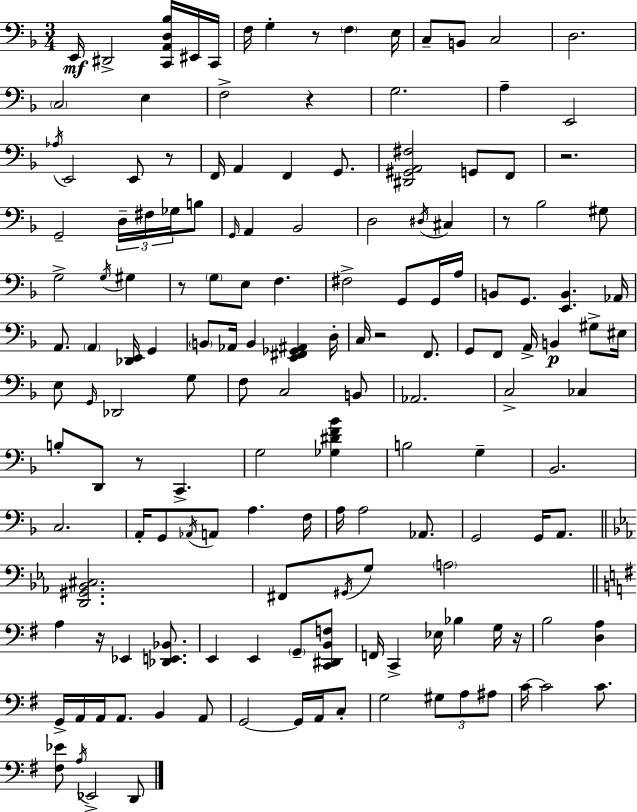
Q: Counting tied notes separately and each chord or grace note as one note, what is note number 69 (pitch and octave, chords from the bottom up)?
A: F2